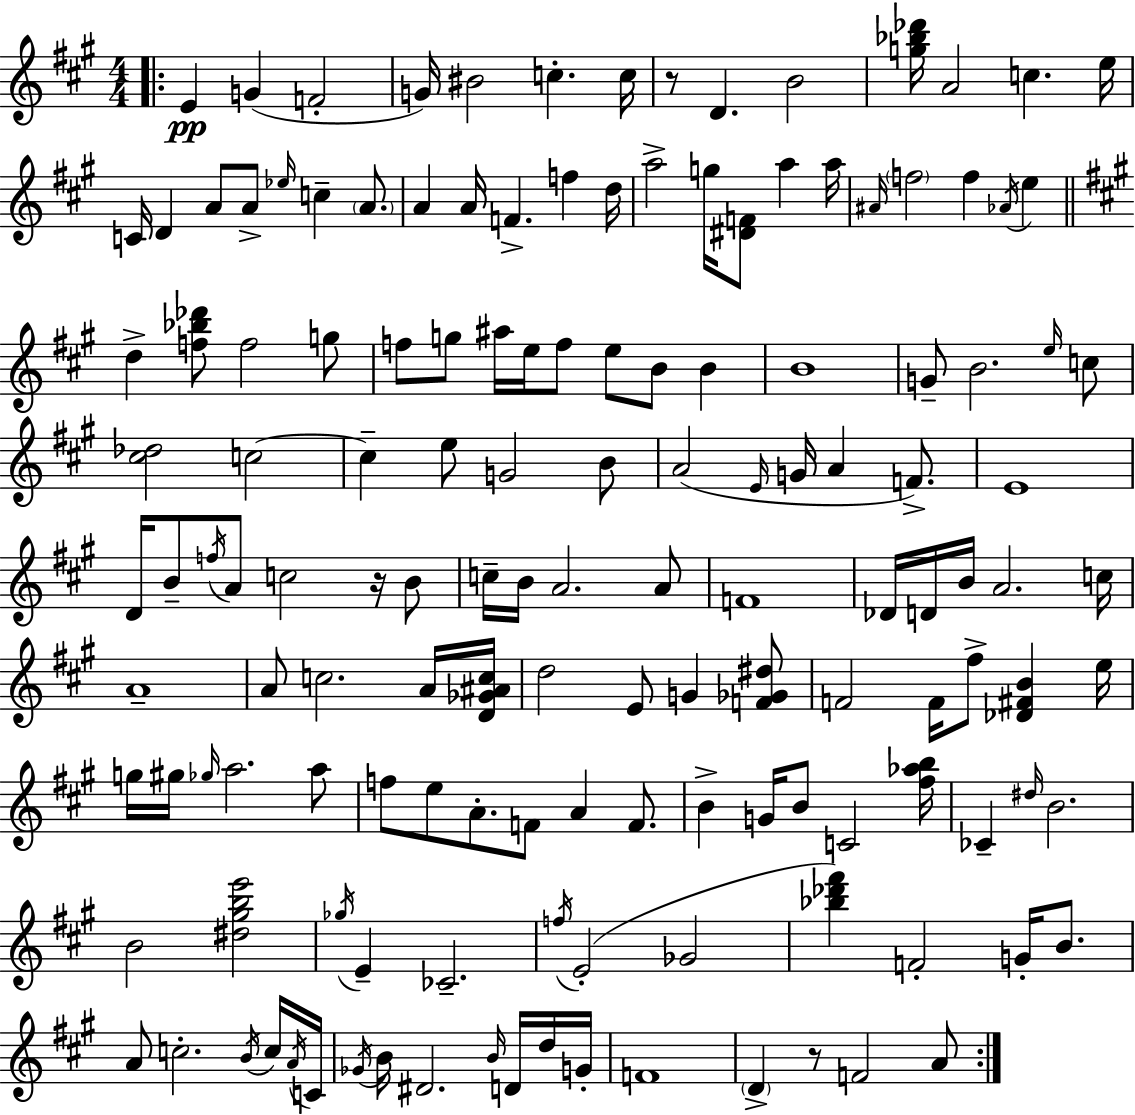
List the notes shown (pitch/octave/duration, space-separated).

E4/q G4/q F4/h G4/s B#4/h C5/q. C5/s R/e D4/q. B4/h [G5,Bb5,Db6]/s A4/h C5/q. E5/s C4/s D4/q A4/e A4/e {Eb5/s} C5/q A4/e. A4/q A4/s F4/q. F5/q D5/s A5/h G5/s [D#4,F4]/e A5/q A5/s {A#4/s} F5/h F5/q {Ab4/s} E5/q D5/q [F5,Bb5,Db6]/e F5/h G5/e F5/e G5/e A#5/s E5/s F5/e E5/e B4/e B4/q B4/w G4/e B4/h. {E5/s} C5/e [C#5,Db5]/h C5/h C5/q E5/e G4/h B4/e A4/h {E4/s} G4/s A4/q F4/e. E4/w D4/s B4/e {F5/s} A4/e C5/h R/s B4/e C5/s B4/s A4/h. A4/e F4/w Db4/s D4/s B4/s A4/h. C5/s A4/w A4/e C5/h. A4/s [D4,Gb4,A#4,C5]/s D5/h E4/e G4/q [F4,Gb4,D#5]/e F4/h F4/s F#5/e [Db4,F#4,B4]/q E5/s G5/s G#5/s {Gb5/s} A5/h. A5/e F5/e E5/e A4/e. F4/e A4/q F4/e. B4/q G4/s B4/e C4/h [F#5,Ab5,B5]/s Cb4/q {D#5/s} B4/h. B4/h [D#5,G#5,B5,E6]/h {Gb5/s} E4/q Cb4/h. {F5/s} E4/h Gb4/h [Bb5,Db6,F#6]/q F4/h G4/s B4/e. A4/e C5/h. {B4/s} C5/s {A4/s} C4/s {Gb4/s} B4/s D#4/h. {B4/s} D4/s D5/s G4/s F4/w D4/q R/e F4/h A4/e